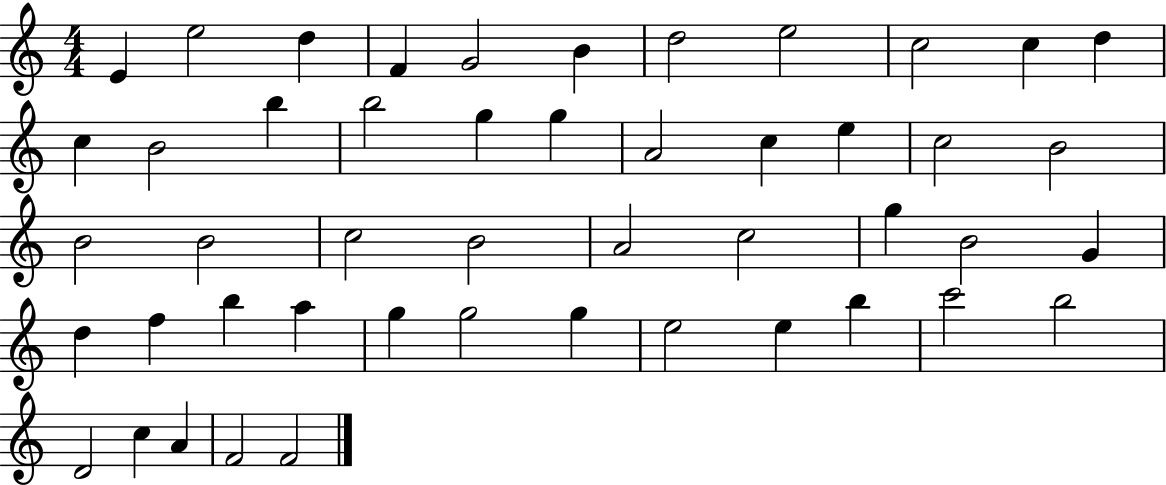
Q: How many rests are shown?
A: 0